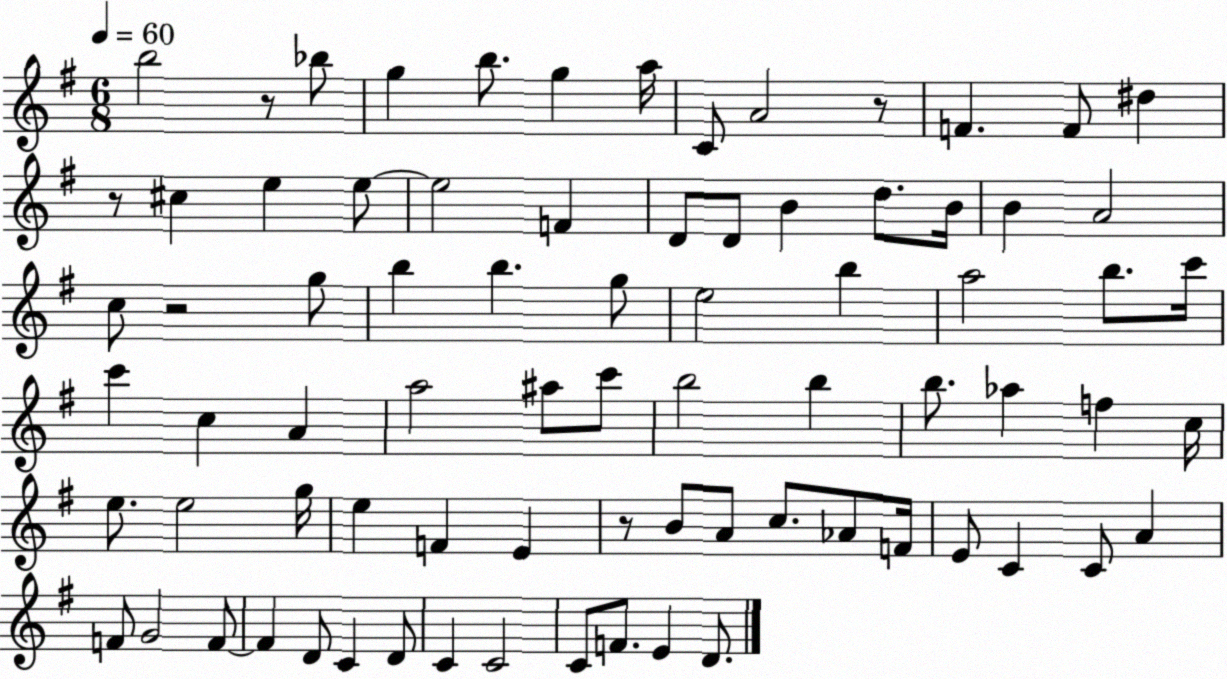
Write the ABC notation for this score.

X:1
T:
M:6/8
L:1/8
Q:1/4=60
K:G
b4 z _b | g2 b3/2 g2 a/2 | C A4 z | =F3 =F ^d2 |
z ^c2 e2 e- | e4 =F2 | D D B2 d3/2 B/2 | B2 A4 |
c z4 g | b2 b3 g | e4 b2 | a4 b3/2 c'/2 |
c'2 c2 A2 | a4 ^a c' | b4 b2 | b3/2 _a2 =f2 c/2 |
e3/2 e4 g/2 | e2 =F2 E2 | z B A c3/2 _A =F/2 | E C2 C A2 |
=F G4 =F- | =F2 D C2 D | C2 C4 | C =F3/2 E2 D3/2 |]